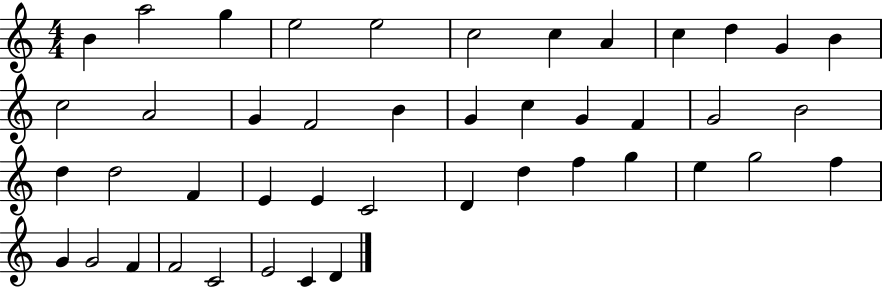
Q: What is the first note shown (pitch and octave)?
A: B4